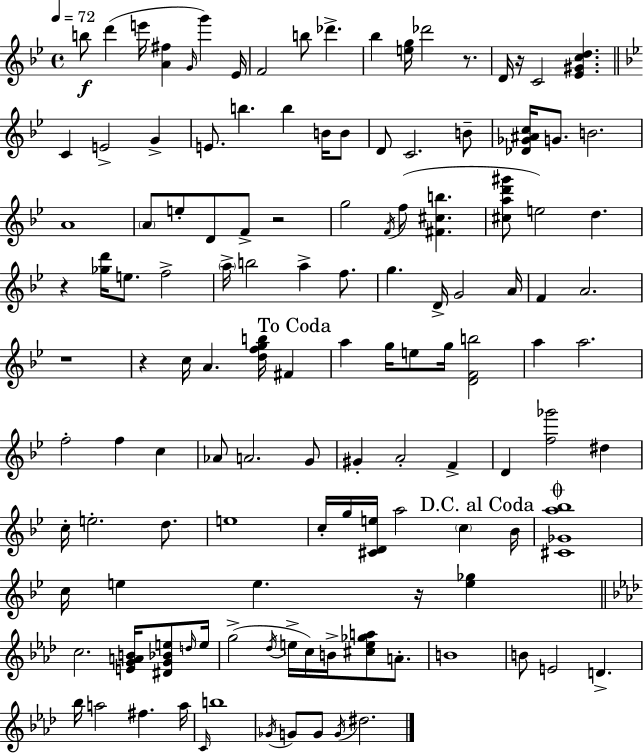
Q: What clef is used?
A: treble